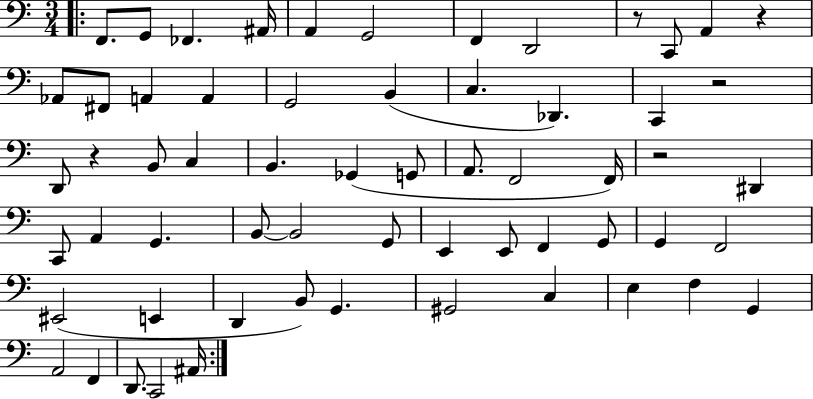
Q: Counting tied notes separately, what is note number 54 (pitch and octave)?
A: D2